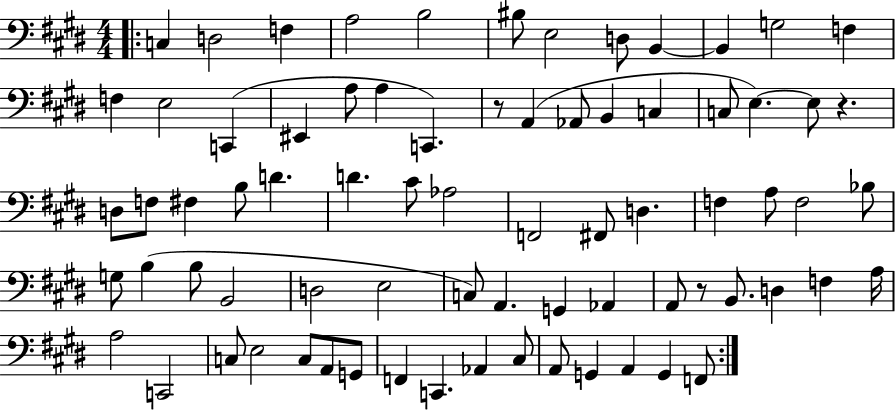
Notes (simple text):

C3/q D3/h F3/q A3/h B3/h B#3/e E3/h D3/e B2/q B2/q G3/h F3/q F3/q E3/h C2/q E#2/q A3/e A3/q C2/q. R/e A2/q Ab2/e B2/q C3/q C3/e E3/q. E3/e R/q. D3/e F3/e F#3/q B3/e D4/q. D4/q. C#4/e Ab3/h F2/h F#2/e D3/q. F3/q A3/e F3/h Bb3/e G3/e B3/q B3/e B2/h D3/h E3/h C3/e A2/q. G2/q Ab2/q A2/e R/e B2/e. D3/q F3/q A3/s A3/h C2/h C3/e E3/h C3/e A2/e G2/e F2/q C2/q. Ab2/q C#3/e A2/e G2/q A2/q G2/q F2/e